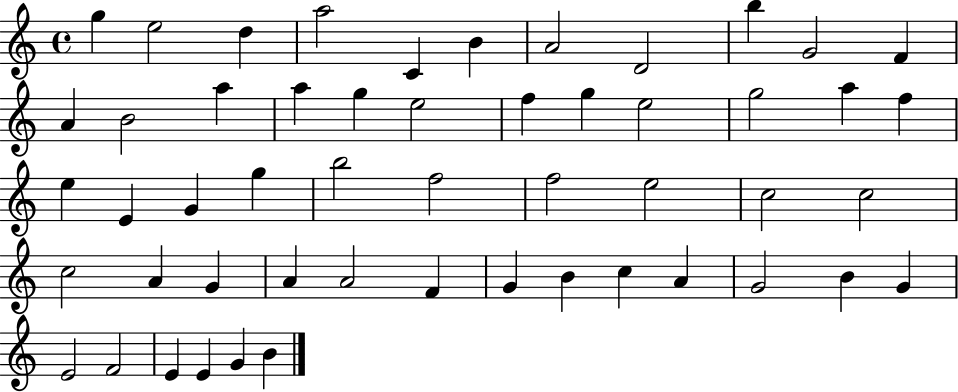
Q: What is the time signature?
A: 4/4